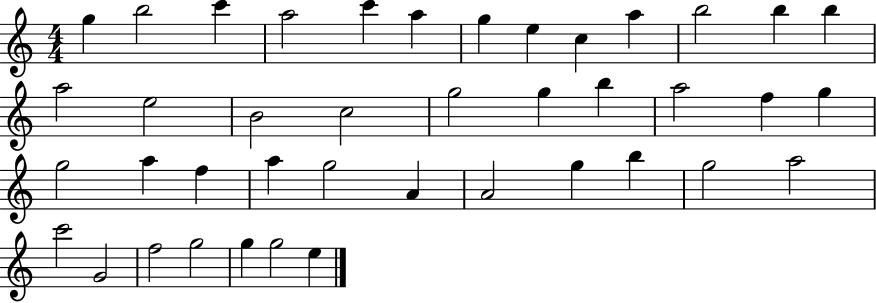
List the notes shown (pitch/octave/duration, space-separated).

G5/q B5/h C6/q A5/h C6/q A5/q G5/q E5/q C5/q A5/q B5/h B5/q B5/q A5/h E5/h B4/h C5/h G5/h G5/q B5/q A5/h F5/q G5/q G5/h A5/q F5/q A5/q G5/h A4/q A4/h G5/q B5/q G5/h A5/h C6/h G4/h F5/h G5/h G5/q G5/h E5/q